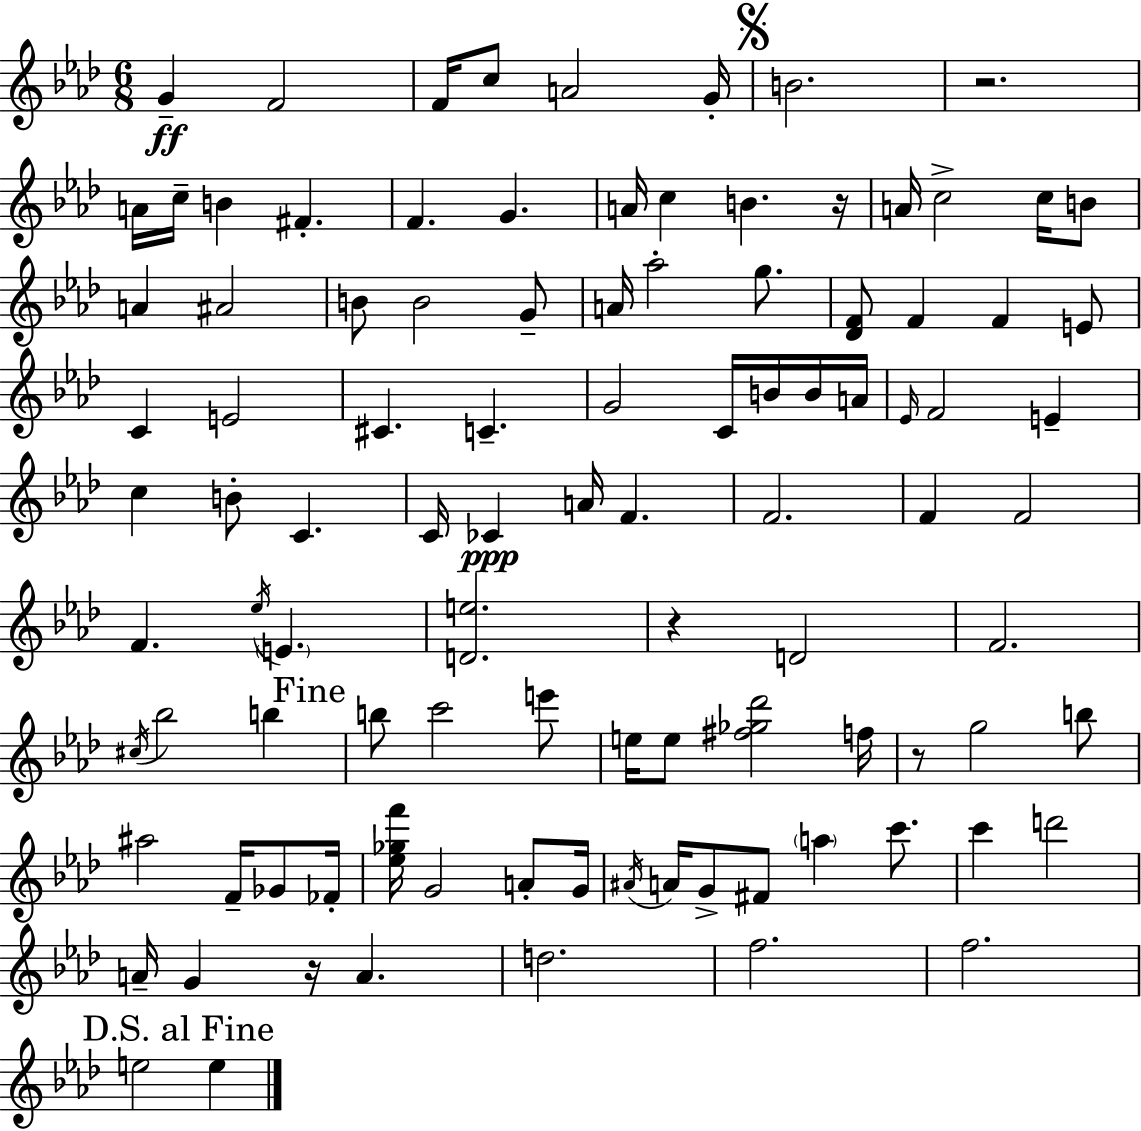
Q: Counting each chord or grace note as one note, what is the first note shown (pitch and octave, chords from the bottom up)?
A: G4